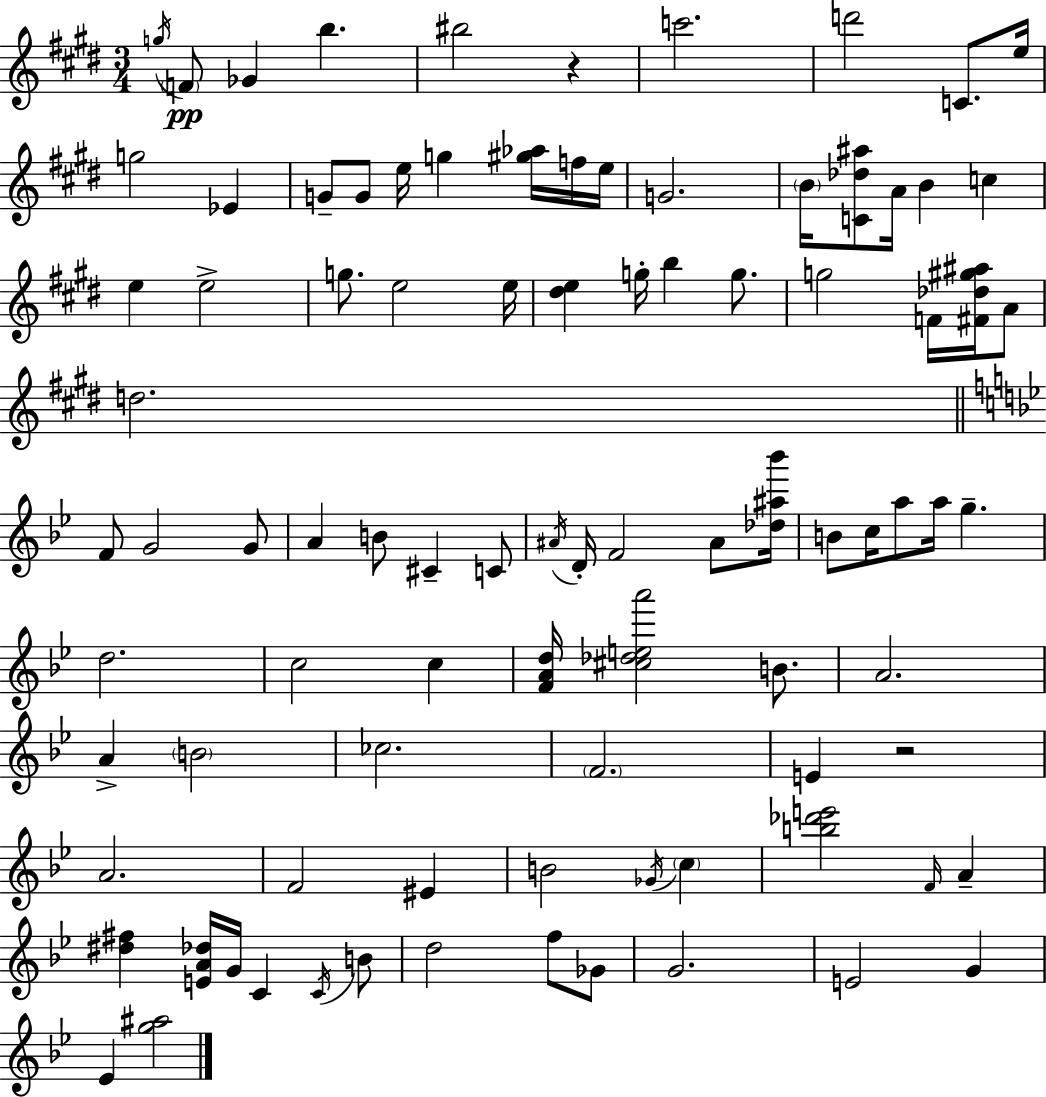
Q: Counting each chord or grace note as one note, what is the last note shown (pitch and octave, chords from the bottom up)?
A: [G5,A#5]